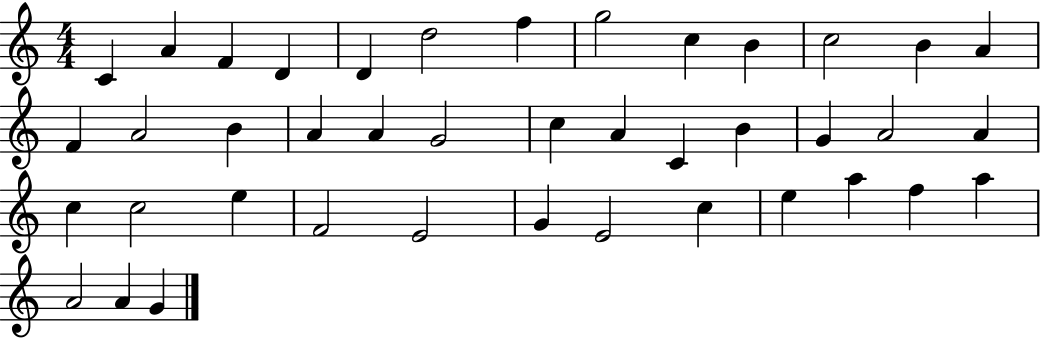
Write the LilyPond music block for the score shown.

{
  \clef treble
  \numericTimeSignature
  \time 4/4
  \key c \major
  c'4 a'4 f'4 d'4 | d'4 d''2 f''4 | g''2 c''4 b'4 | c''2 b'4 a'4 | \break f'4 a'2 b'4 | a'4 a'4 g'2 | c''4 a'4 c'4 b'4 | g'4 a'2 a'4 | \break c''4 c''2 e''4 | f'2 e'2 | g'4 e'2 c''4 | e''4 a''4 f''4 a''4 | \break a'2 a'4 g'4 | \bar "|."
}